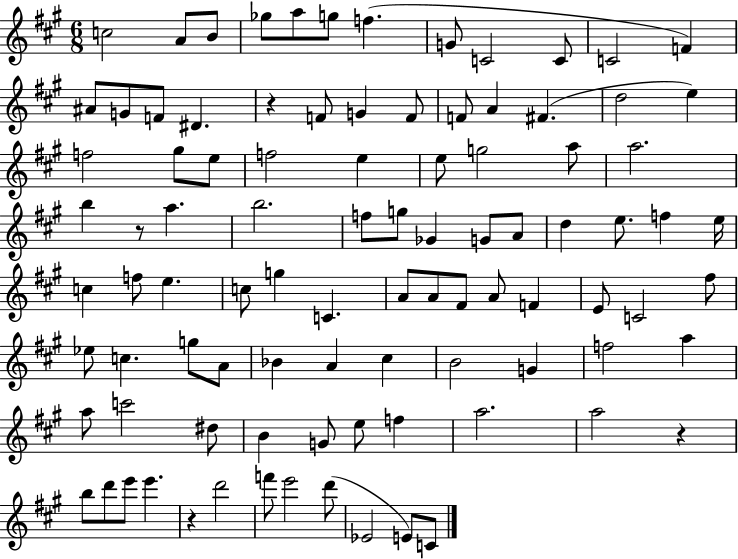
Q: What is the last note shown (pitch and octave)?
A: C4